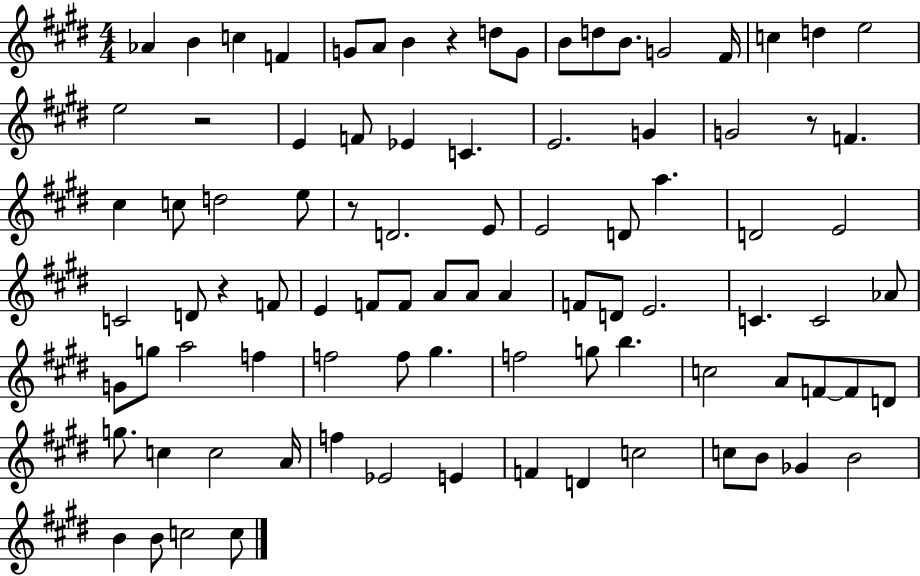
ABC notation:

X:1
T:
M:4/4
L:1/8
K:E
_A2 B2 =c2 =F2 | =G A B2 z2 =d =G | B =d B3/2 =G4 F/2 | =c2 =d2 e4 |
e4 z4 | E2 =F _E2 =C3 | E6 =G2 | =G4 z =F3 |
c2 =c =d4 e | z =D6 E | E4 =D a3 | =D4 E4 |
=C4 =D z2 =F | E2 =F =F A A A2 | =F =D E6 | =C3 =C4 _A |
=G =g a4 =f2 | =f4 =f g3 | =f4 =g b3 | =c4 A =F- =F =D |
=g3/2 =c2 =c4 A/2 | =f2 _E4 =E2 | =F2 =D2 =c4 | =c B _G2 B4 |
B2 B =c4 =c |]